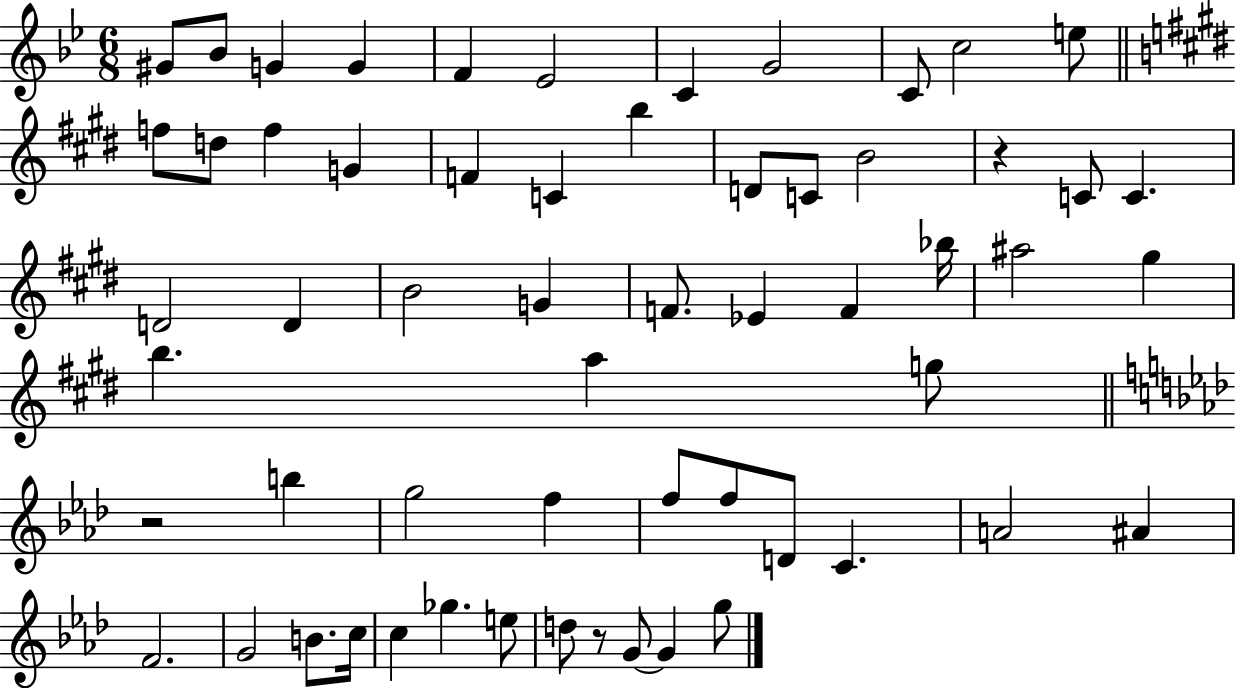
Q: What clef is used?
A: treble